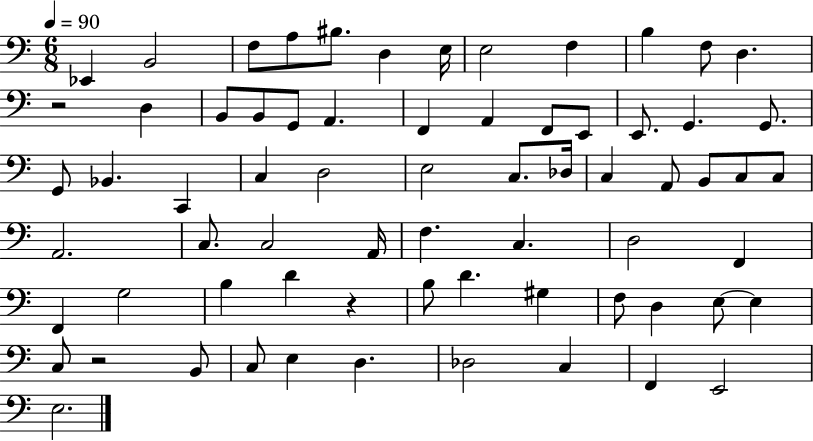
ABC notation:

X:1
T:
M:6/8
L:1/8
Q:1/4=90
K:C clef=bass
_E,,2 B,,4 | F, A, ^B,3/2 D,2 E,/2 | E,4 F,2 | B,2 F, D,3 |
z4 D,2 | B,, B,, G,, A,,3 | F,,2 A,,2 F,, E,, | E,,3/2 G,,3 G,,3/2 |
G,, _B,,3 C,,2 | C,2 D,4 | E,4 C,3/2 _D,/2 | C,2 A,, B,, C, C, |
A,,6 | C,3/2 C,4 A,,/2 | F,3 C,3 | D,4 F,,2 |
F,,2 G,4 | B,2 D2 z2 | B, D3 ^G,2 | F, D,2 E,- E,2 |
C, z4 B,, | C, E,2 D,3 | _D,4 C,2 | F,,2 E,,4 |
E,6 |]